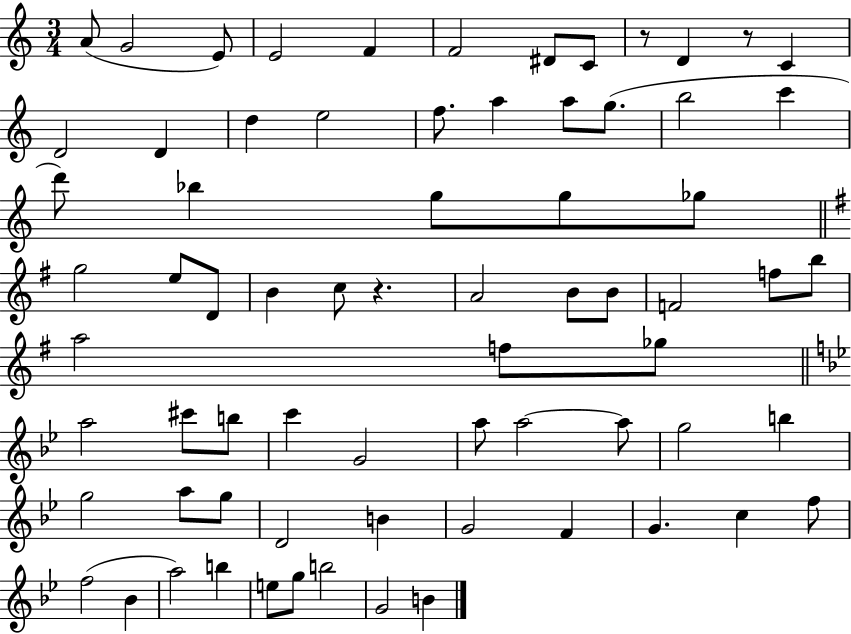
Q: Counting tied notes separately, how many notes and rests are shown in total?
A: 71